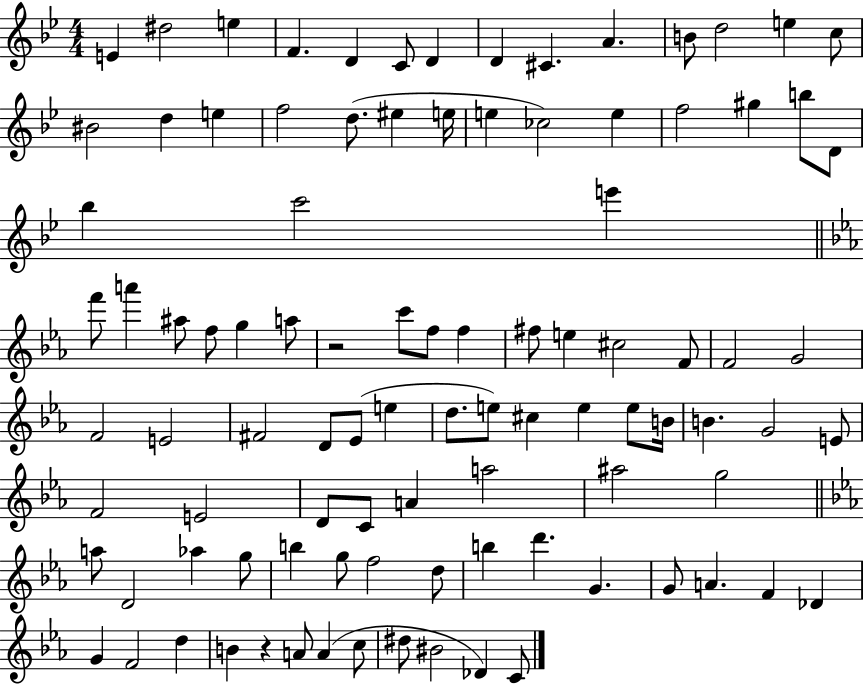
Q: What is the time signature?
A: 4/4